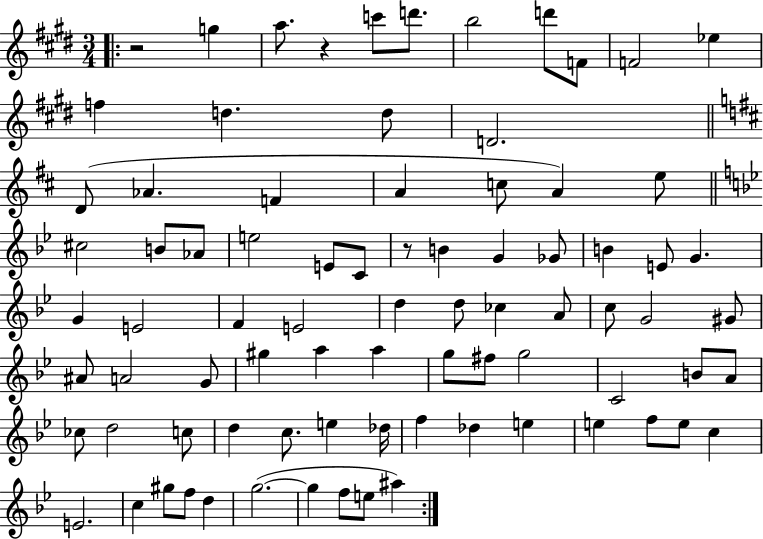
{
  \clef treble
  \numericTimeSignature
  \time 3/4
  \key e \major
  \repeat volta 2 { \bar ".|:" r2 g''4 | a''8. r4 c'''8 d'''8. | b''2 d'''8 f'8 | f'2 ees''4 | \break f''4 d''4. d''8 | d'2. | \bar "||" \break \key d \major d'8( aes'4. f'4 | a'4 c''8 a'4) e''8 | \bar "||" \break \key bes \major cis''2 b'8 aes'8 | e''2 e'8 c'8 | r8 b'4 g'4 ges'8 | b'4 e'8 g'4. | \break g'4 e'2 | f'4 e'2 | d''4 d''8 ces''4 a'8 | c''8 g'2 gis'8 | \break ais'8 a'2 g'8 | gis''4 a''4 a''4 | g''8 fis''8 g''2 | c'2 b'8 a'8 | \break ces''8 d''2 c''8 | d''4 c''8. e''4 des''16 | f''4 des''4 e''4 | e''4 f''8 e''8 c''4 | \break e'2. | c''4 gis''8 f''8 d''4 | g''2.~( | g''4 f''8 e''8 ais''4) | \break }
}